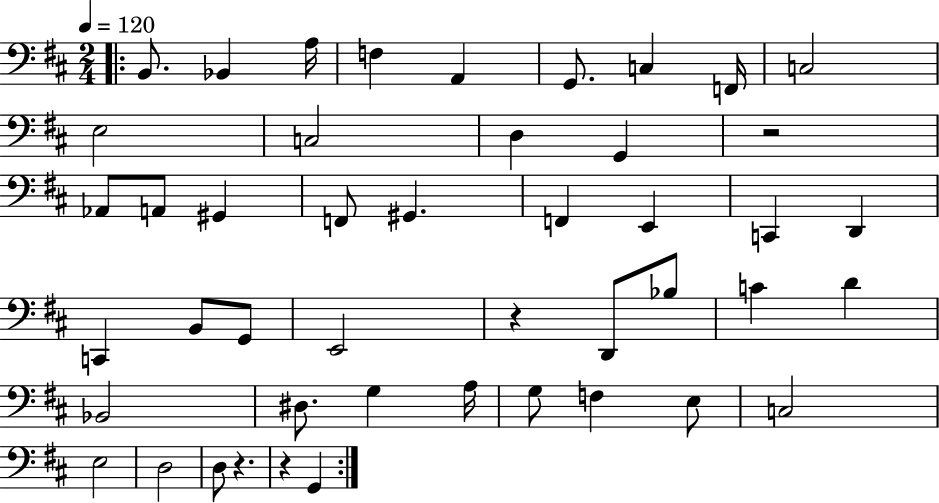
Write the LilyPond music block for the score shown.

{
  \clef bass
  \numericTimeSignature
  \time 2/4
  \key d \major
  \tempo 4 = 120
  \repeat volta 2 { \bar ".|:" b,8. bes,4 a16 | f4 a,4 | g,8. c4 f,16 | c2 | \break e2 | c2 | d4 g,4 | r2 | \break aes,8 a,8 gis,4 | f,8 gis,4. | f,4 e,4 | c,4 d,4 | \break c,4 b,8 g,8 | e,2 | r4 d,8 bes8 | c'4 d'4 | \break bes,2 | dis8. g4 a16 | g8 f4 e8 | c2 | \break e2 | d2 | d8 r4. | r4 g,4 | \break }
}